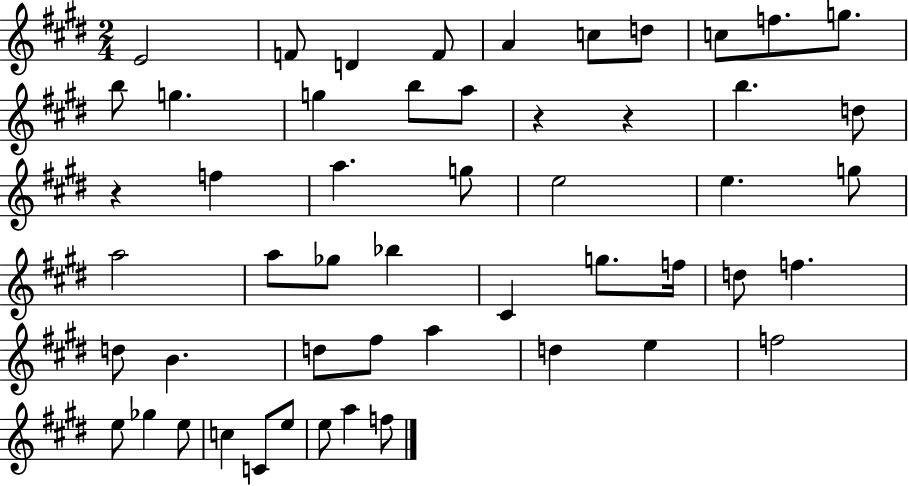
E4/h F4/e D4/q F4/e A4/q C5/e D5/e C5/e F5/e. G5/e. B5/e G5/q. G5/q B5/e A5/e R/q R/q B5/q. D5/e R/q F5/q A5/q. G5/e E5/h E5/q. G5/e A5/h A5/e Gb5/e Bb5/q C#4/q G5/e. F5/s D5/e F5/q. D5/e B4/q. D5/e F#5/e A5/q D5/q E5/q F5/h E5/e Gb5/q E5/e C5/q C4/e E5/e E5/e A5/q F5/e